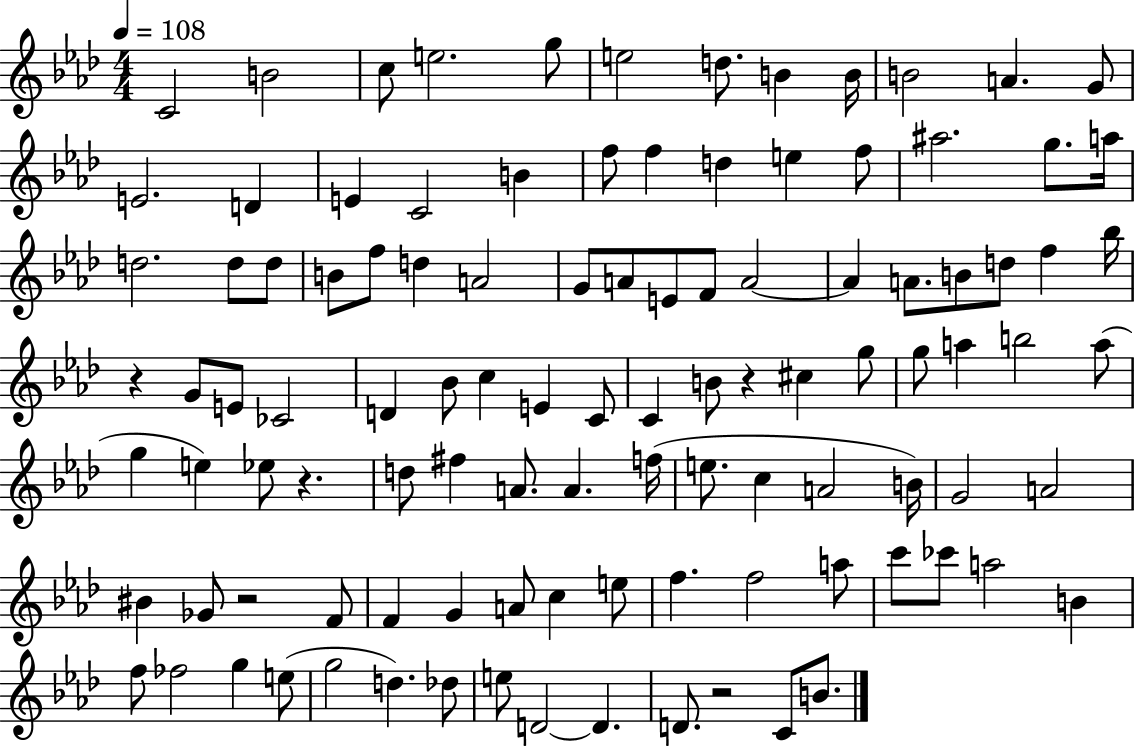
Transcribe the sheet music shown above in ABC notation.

X:1
T:
M:4/4
L:1/8
Q:1/4=108
K:Ab
C4 =B4 | c =e6 g | =e4 =d3/2 =B2 =B/2 | =B4 =A3 G |
=E6 =D2 | =E2 C4 =B2 | f f2 =d2 =e2 f | ^a6 g3/2 =a/2 |
=d6 =d =d | =B f =d2 =A4 | G =A =E F =A4- | =A2 =A3/2 =B =d f2 _b/2 |
z2 G =E _C4 | =D2 B c2 =E2 C | C2 =B z2 ^c2 g | g =a2 =b4 (=a |
g2 =e2) _e z3 | =d ^f2 =A3/2 =A3 (=f/2 | =e3/2 c2 =A4 =B/2) | G4 =A4 |
^B2 _G z4 F | F2 G2 =A c2 =e | f3 f4 =a | c' _c' =a4 =B2 |
f _f4 g2 (=e | g4 =d3) _d | =e =D4- =D3 | =D3/2 z4 C =B3/2 |]